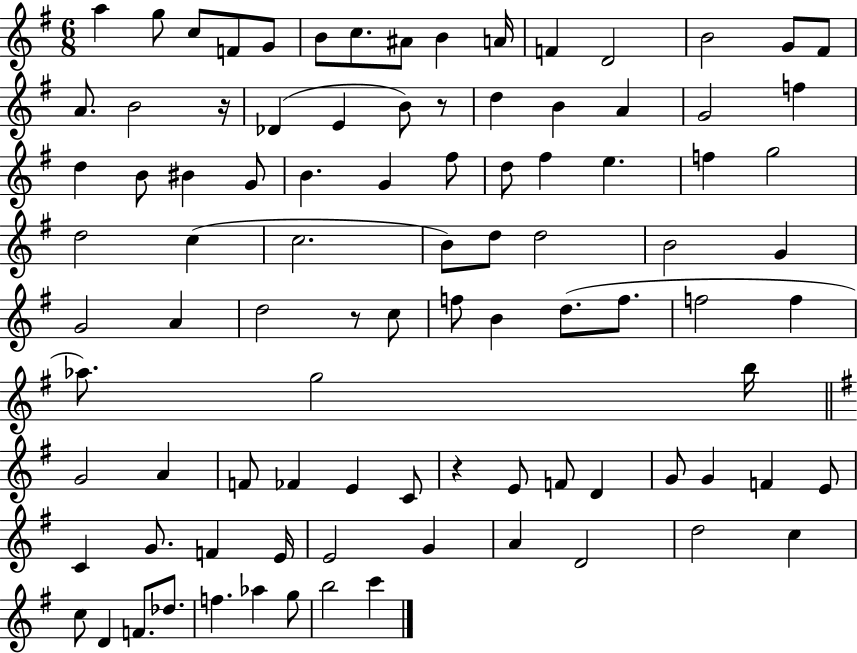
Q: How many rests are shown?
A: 4